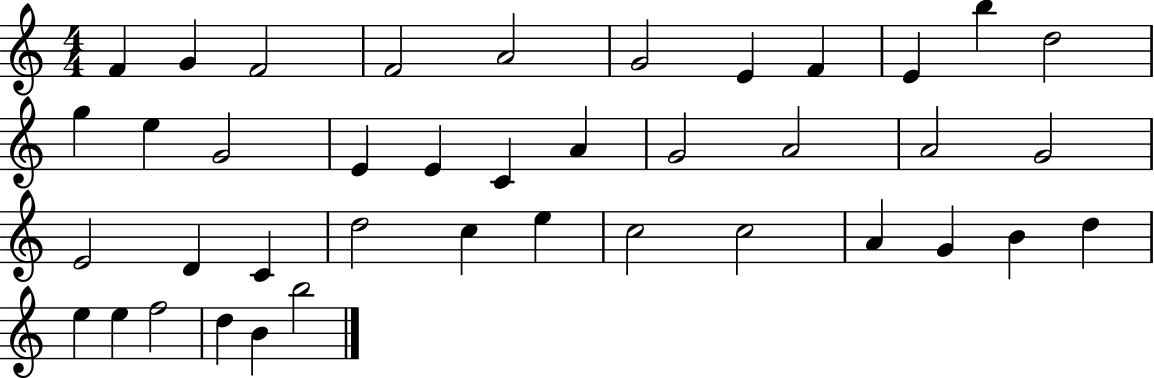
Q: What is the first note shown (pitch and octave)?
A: F4